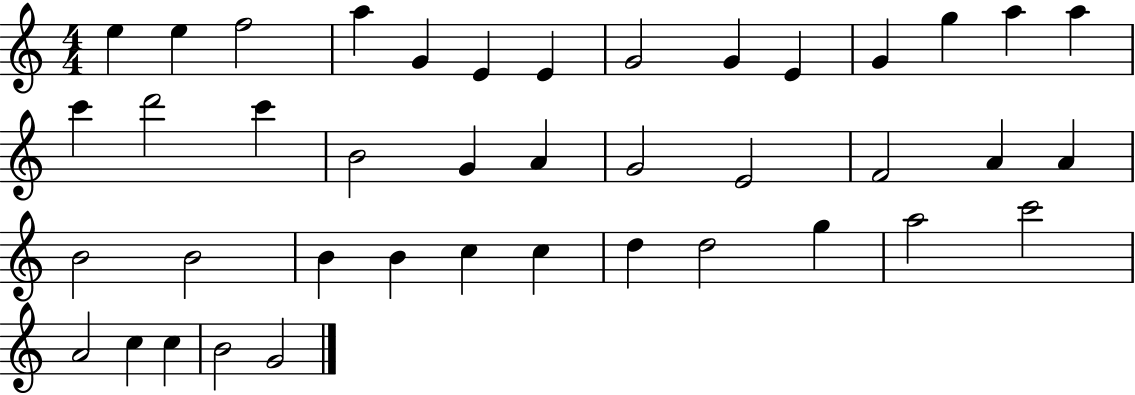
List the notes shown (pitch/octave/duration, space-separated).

E5/q E5/q F5/h A5/q G4/q E4/q E4/q G4/h G4/q E4/q G4/q G5/q A5/q A5/q C6/q D6/h C6/q B4/h G4/q A4/q G4/h E4/h F4/h A4/q A4/q B4/h B4/h B4/q B4/q C5/q C5/q D5/q D5/h G5/q A5/h C6/h A4/h C5/q C5/q B4/h G4/h